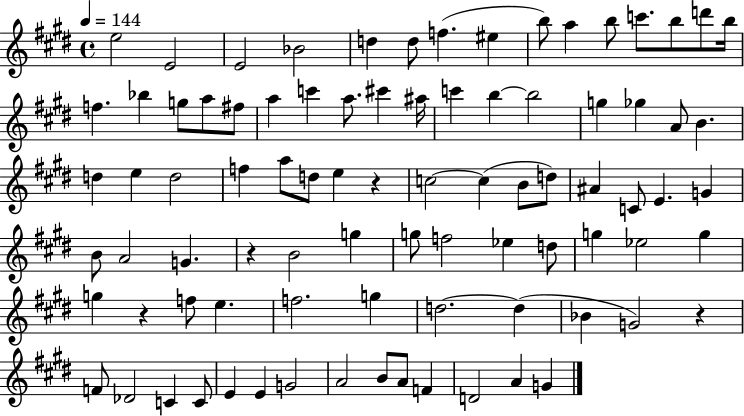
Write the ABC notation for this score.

X:1
T:
M:C
L:1/8
Q:1/4=144
K:E
e4 E4 | E4 _B4 | =d2 =d (=f3 ^e2 | b) a2 b =c'3/2 b =d' b/2 |
=f3 _b2 =g a ^f | a2 =c'2 a3/2 ^c'2 ^a/2 | =c'2 b2- b4 | =g2 _g2 A B3 |
=d2 e2 =d4 | =f2 a =d e2 z2 | =c4- (=c2 B =d) | ^A2 =C E3 =G2 |
B A4 =G3 | z2 B4 =g2 | =g =f4 _e2 =d | =g2 _e4 =g2 |
=g2 z2 =f e3 | =f6 =g2 | =d6- (=d2 | _B2 =G4) z2 |
=F _D4 =C2 =C | E2 E2 =G4 | A4 B A =F2 | =D4 A2 =G2 |]